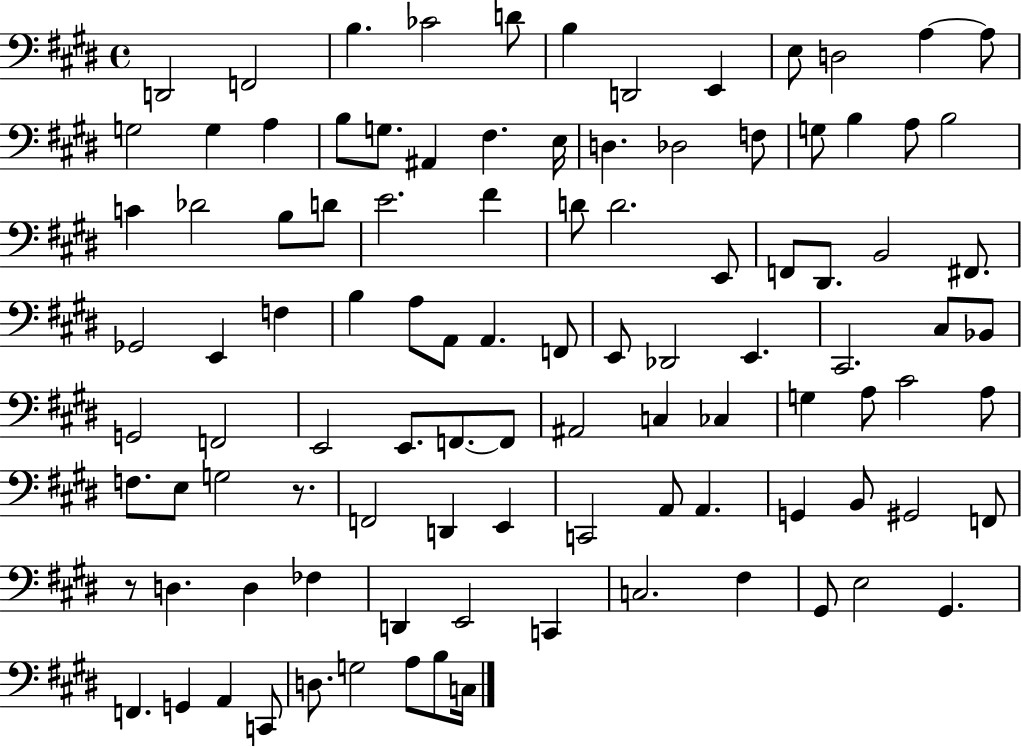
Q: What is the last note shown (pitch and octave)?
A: C3